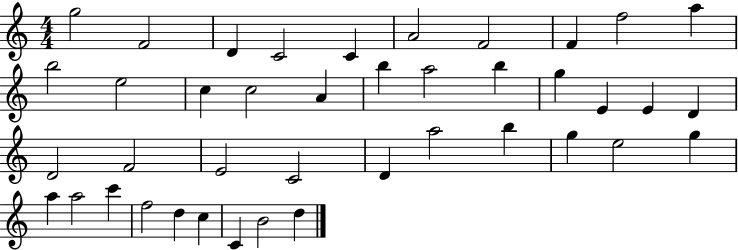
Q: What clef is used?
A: treble